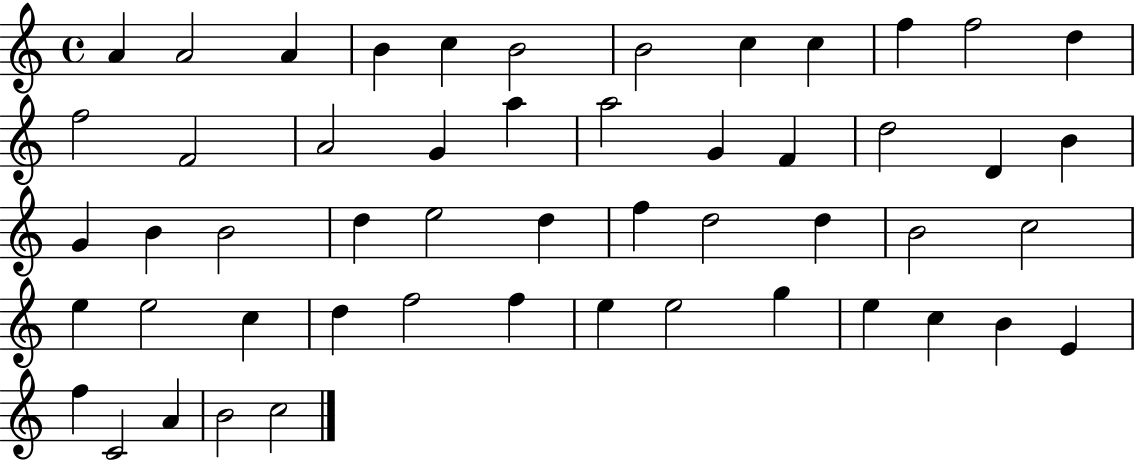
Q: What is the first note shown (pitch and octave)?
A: A4